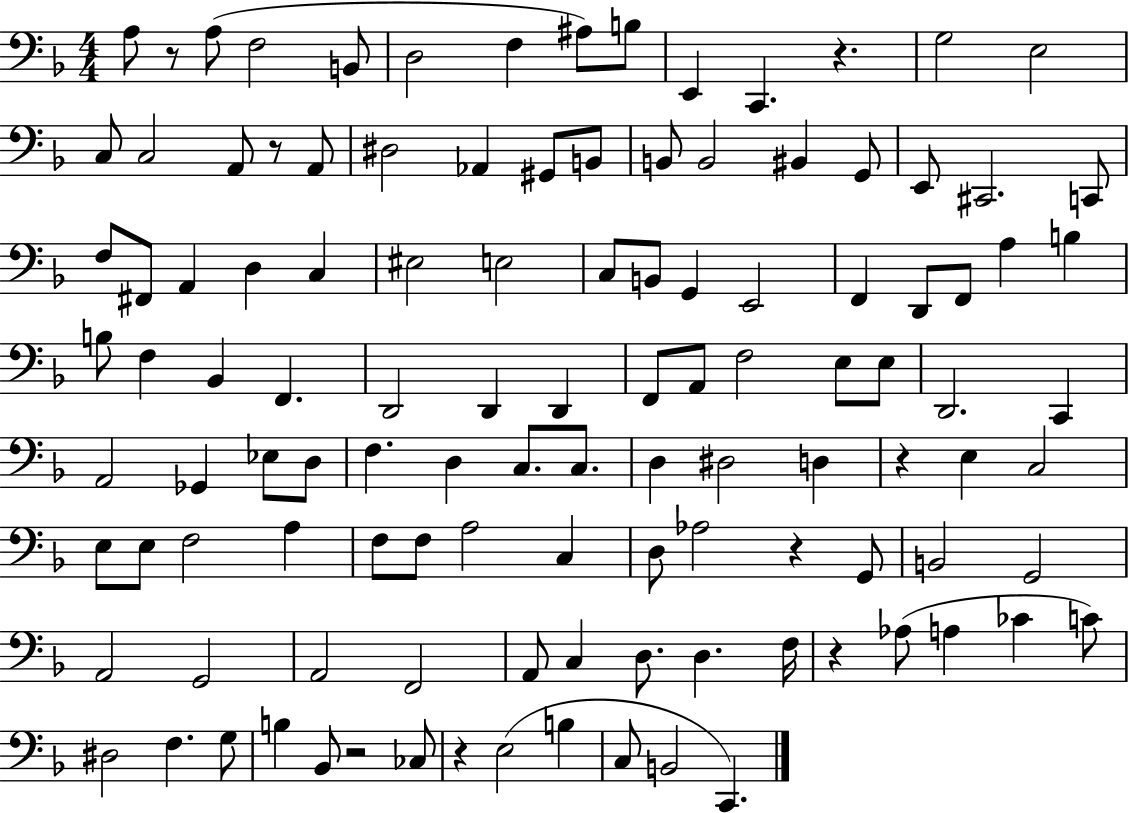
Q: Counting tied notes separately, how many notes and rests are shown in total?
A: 115